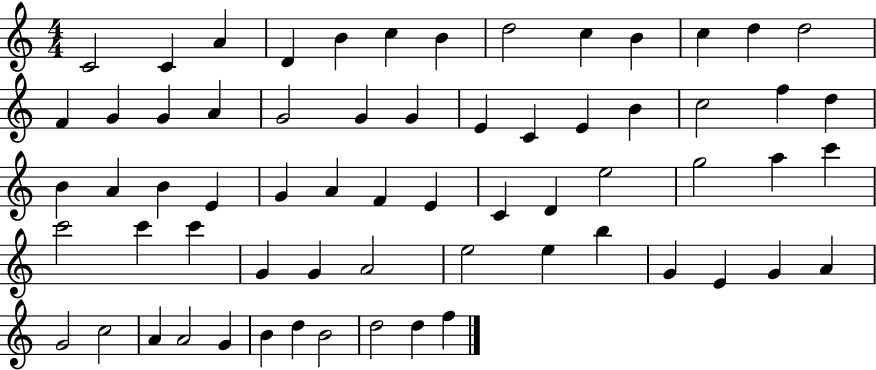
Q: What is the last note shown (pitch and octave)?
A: F5